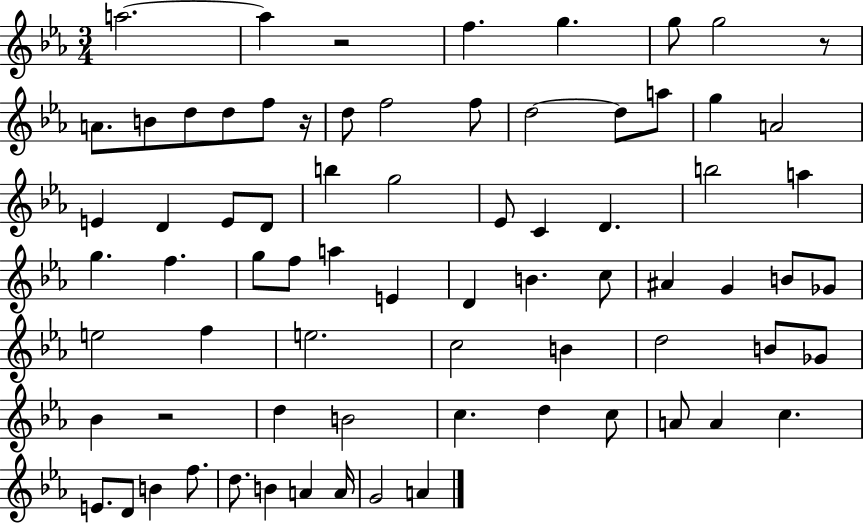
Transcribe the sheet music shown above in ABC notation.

X:1
T:
M:3/4
L:1/8
K:Eb
=a6- | =a2 z4 | f3 g3 | g g4 z |
=A3/2 =B d d f z/2 | d f4 f | d4- d =a | g2 =A4 |
=E2 D2 =E D | =b2 g4 | E C2 D3 | =b4 =a2 |
g3 f3 | g f =a2 =E2 | D2 =B3 c | ^A2 G2 =B _G |
=e4 f2 | =e6 | c4 =B2 | d4 =B _G |
B2 z4 | d2 =B4 | c3 d2 c | =A =A2 c3 |
=E3/2 D =B2 f3/2 | d3/2 =B2 =A2 =A/2 | G4 =A2 |]